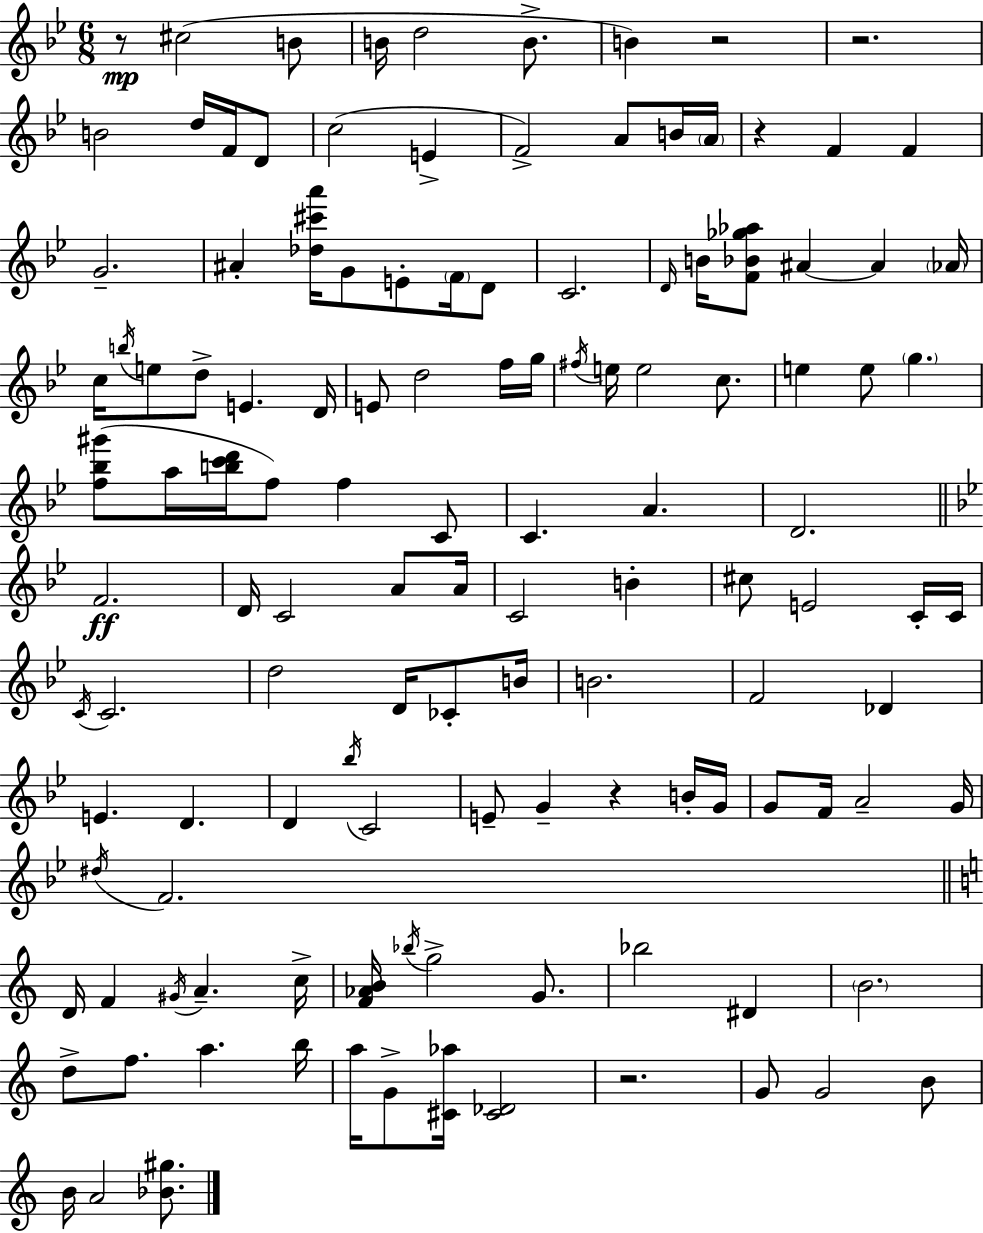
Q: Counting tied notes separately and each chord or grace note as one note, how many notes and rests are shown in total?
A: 125